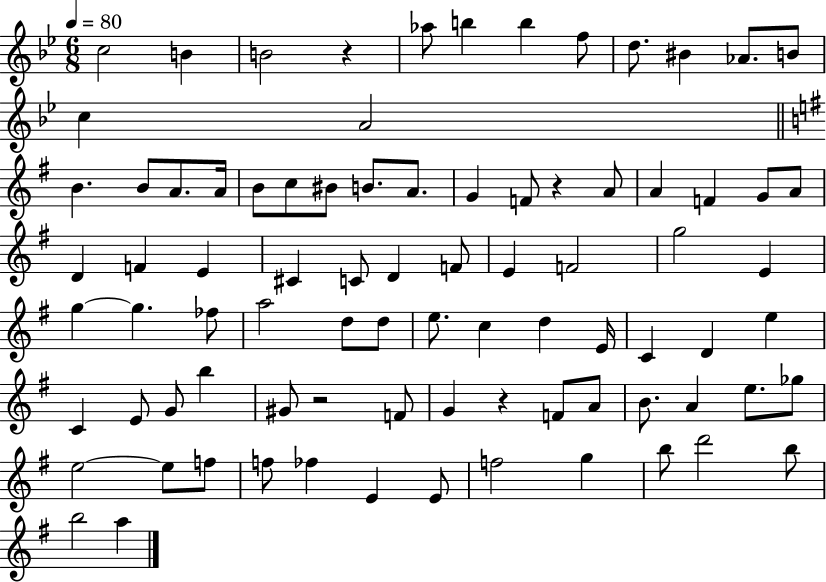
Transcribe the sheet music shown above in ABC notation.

X:1
T:
M:6/8
L:1/8
Q:1/4=80
K:Bb
c4 =B2 | =B4 z2 | _a =b2 =b2 f | d3/2 ^B2 _A3/2 =B |
c2 A4 ||
K:Em
B3 B A3/2 A/2 | B c ^B =B3/2 A3/2 | G2 =F z2 A | A2 =F2 G A |
D2 =F2 E2 | ^C2 =C D2 =F | E2 =F4 | g4 E2 |
g2- g3 _f | a4 d d | e3/2 c2 d2 E/2 | C2 D2 e2 |
C2 E G b2 | ^G z4 =F | G2 z2 =F A | B3/2 A2 e3/2 _g |
e4- e =f | =f _f2 E2 E | =f4 g2 | b d'4 b |
b4 a2 |]